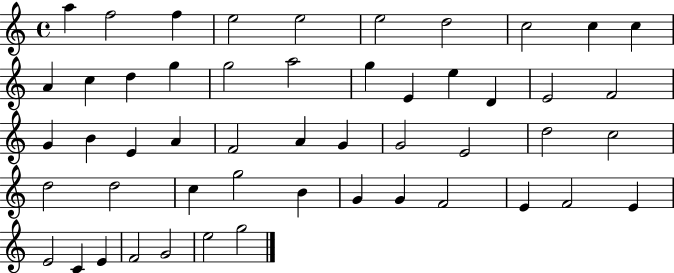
X:1
T:
M:C
L:1/8
K:C
a2 f4 f2 | e4 e4 | e4 d4 | c4 c2 c2 |
A2 c2 d2 g2 | g4 a4 | g2 E2 e2 D2 | E4 F4 |
G2 B2 E2 A2 | F4 A2 G2 | G4 E4 | d4 c4 |
d4 d4 | c2 g4 B2 | G2 G2 F4 | E2 F4 E2 |
E4 C2 E2 | F4 G4 | e4 g4 |]